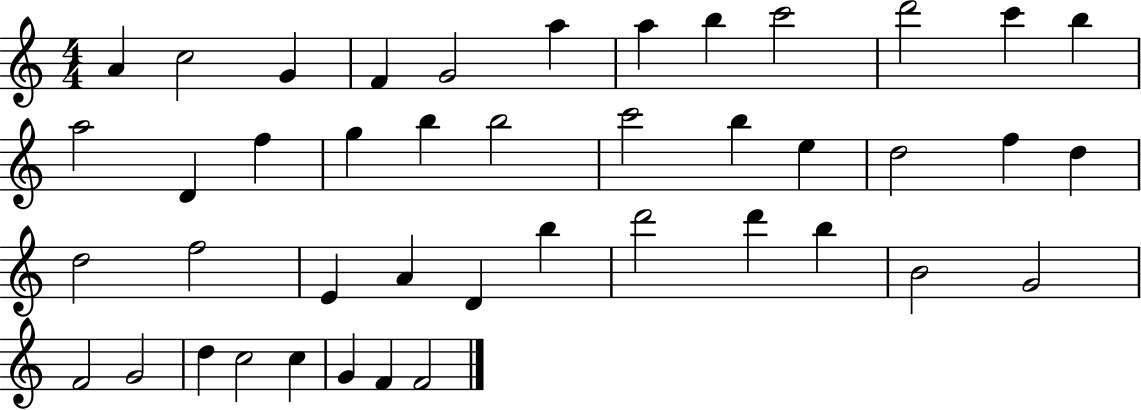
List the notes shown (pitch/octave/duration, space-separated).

A4/q C5/h G4/q F4/q G4/h A5/q A5/q B5/q C6/h D6/h C6/q B5/q A5/h D4/q F5/q G5/q B5/q B5/h C6/h B5/q E5/q D5/h F5/q D5/q D5/h F5/h E4/q A4/q D4/q B5/q D6/h D6/q B5/q B4/h G4/h F4/h G4/h D5/q C5/h C5/q G4/q F4/q F4/h